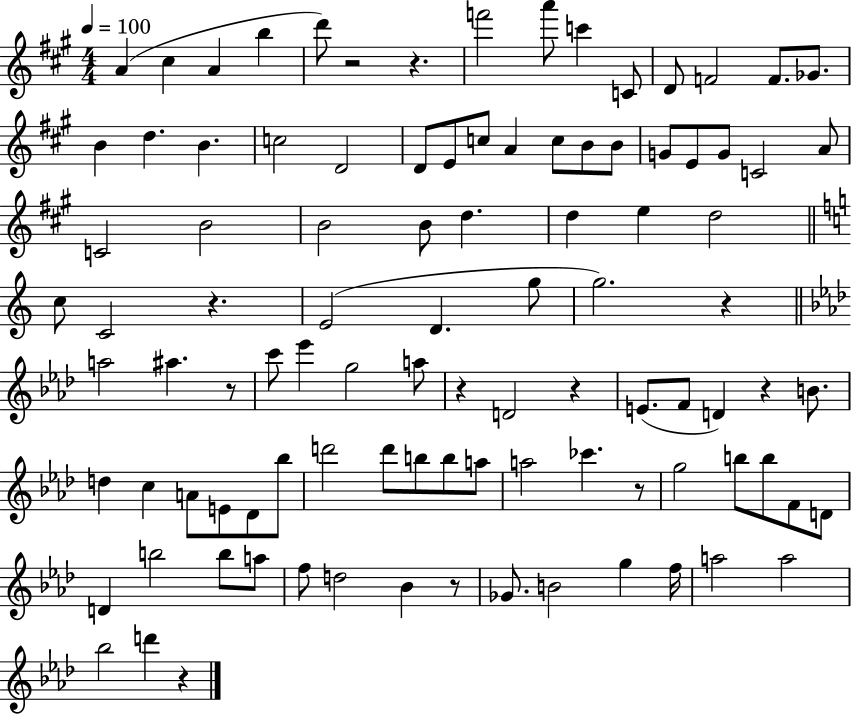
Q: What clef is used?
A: treble